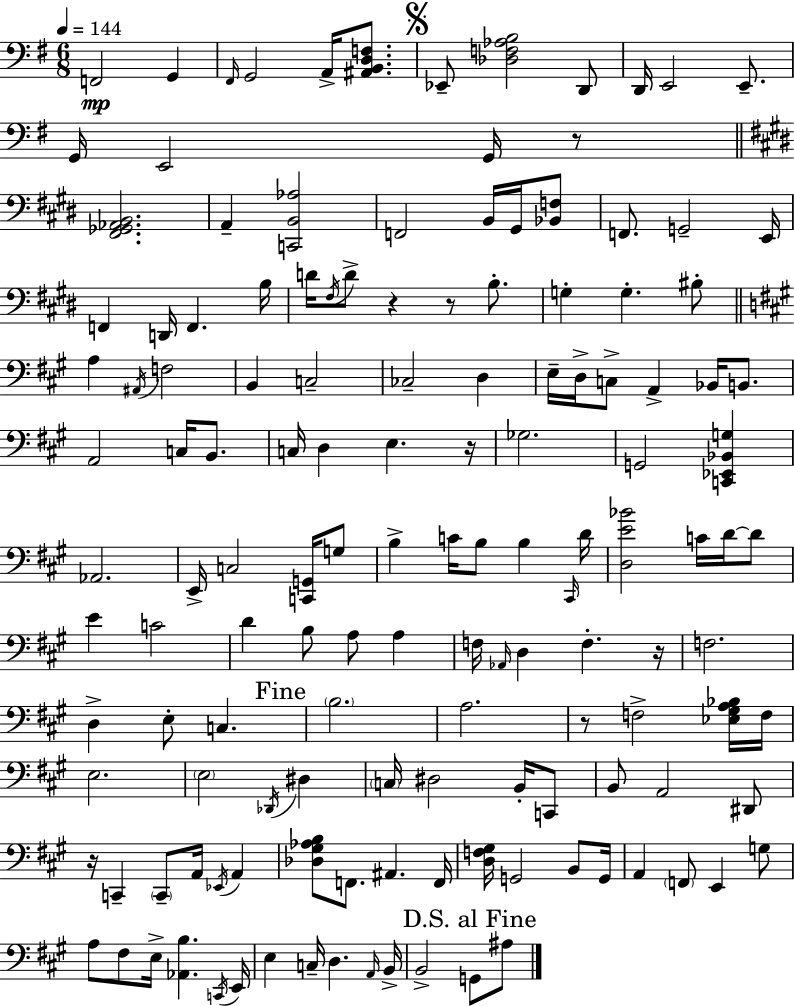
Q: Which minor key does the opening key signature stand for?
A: E minor